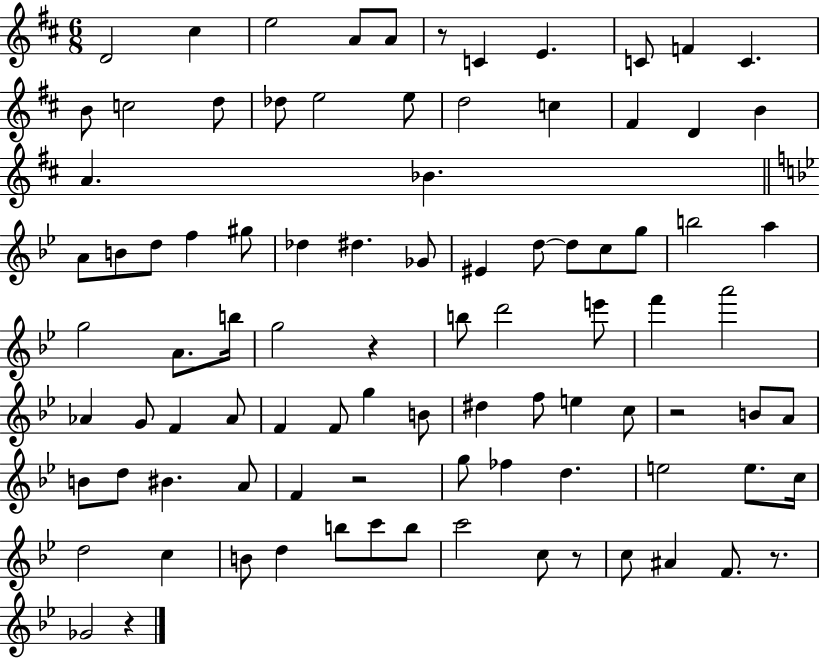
D4/h C#5/q E5/h A4/e A4/e R/e C4/q E4/q. C4/e F4/q C4/q. B4/e C5/h D5/e Db5/e E5/h E5/e D5/h C5/q F#4/q D4/q B4/q A4/q. Bb4/q. A4/e B4/e D5/e F5/q G#5/e Db5/q D#5/q. Gb4/e E#4/q D5/e D5/e C5/e G5/e B5/h A5/q G5/h A4/e. B5/s G5/h R/q B5/e D6/h E6/e F6/q A6/h Ab4/q G4/e F4/q Ab4/e F4/q F4/e G5/q B4/e D#5/q F5/e E5/q C5/e R/h B4/e A4/e B4/e D5/e B#4/q. A4/e F4/q R/h G5/e Fb5/q D5/q. E5/h E5/e. C5/s D5/h C5/q B4/e D5/q B5/e C6/e B5/e C6/h C5/e R/e C5/e A#4/q F4/e. R/e. Gb4/h R/q